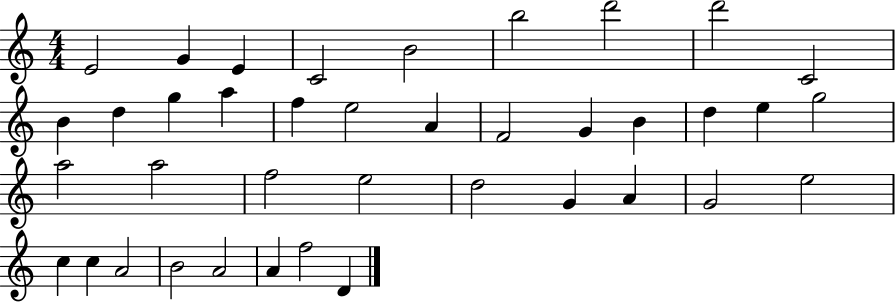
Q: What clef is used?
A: treble